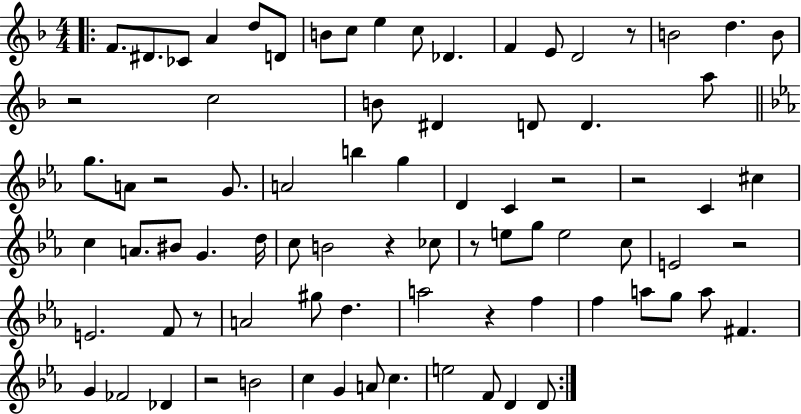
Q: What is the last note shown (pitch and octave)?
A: D4